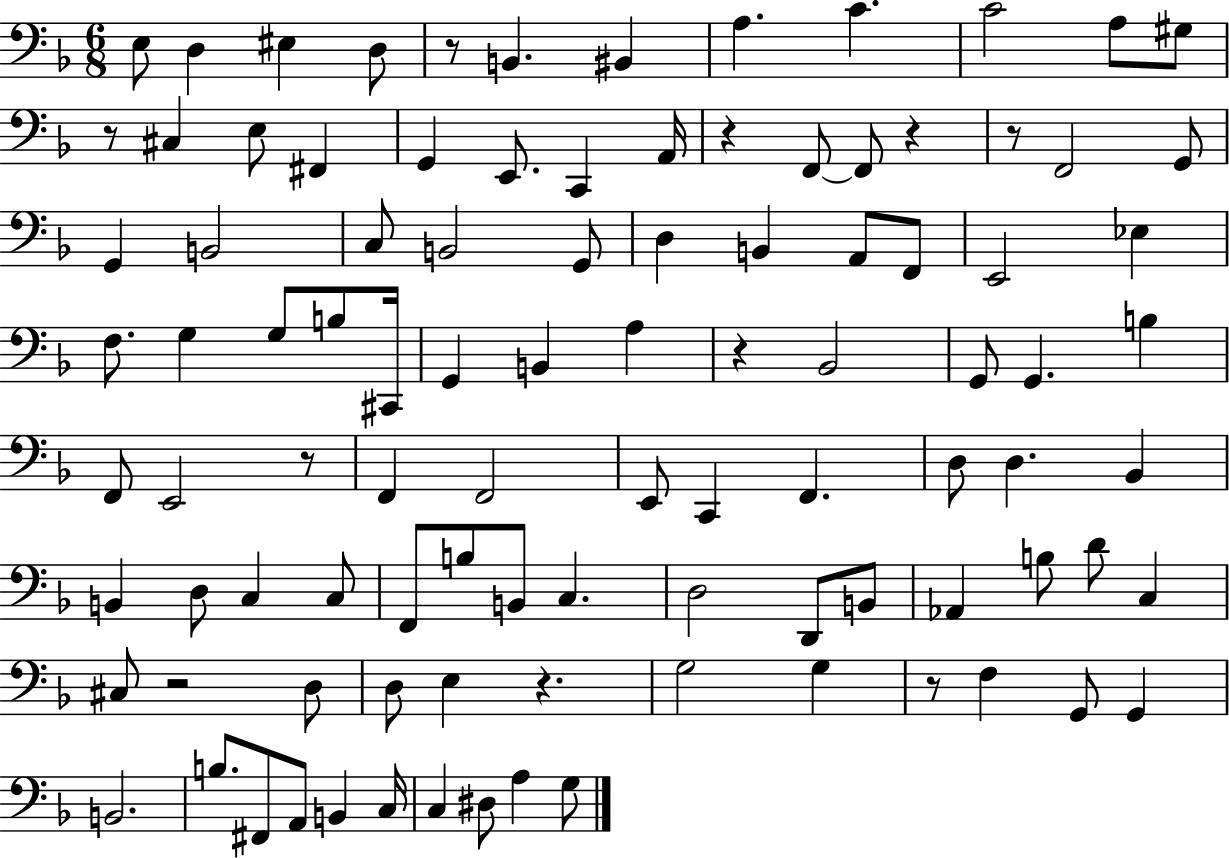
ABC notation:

X:1
T:
M:6/8
L:1/8
K:F clef=bass
E, D,2 ^E,2 D, | z =B,,3 ^B,,2 | A,3 C3 | C4 A, ^G, |
z ^C,2 E, ^F,,2 | G,,2 E,,3/2 C,,2 A,,/2 | z2 F,,- F,, z2 | z F,,4 G,, |
G,,2 =B,,4 | C, =B,,4 G,, | D,2 =B,,2 A,, F,, | E,,4 _E,2 |
F,3/2 G,2 G, =B, ^C,,/2 | G,,2 =B,,2 A,2 | z2 B,,4 | G,, G,,3 =B,2 |
F,, E,,4 z | F,,2 F,,4 | E,, C,,2 F,,3 | D, D,3 B,,2 |
=B,,2 D, C,2 C, | F,, =B, =B,, C,3 | D,4 D,, =B,, | _A,,2 =B, D C,2 |
^C, z4 D, | D, E,2 z3 | G,4 G,2 | z F,2 G,, G,,2 |
=B,,6 | =B,3/2 ^F,, A,, =B,,2 C,/2 | C,2 ^D, A,2 G, |]